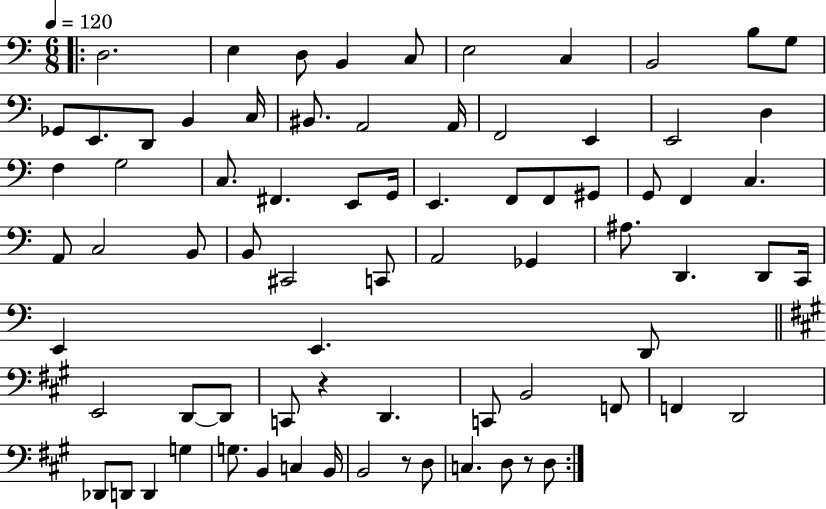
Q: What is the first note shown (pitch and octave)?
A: D3